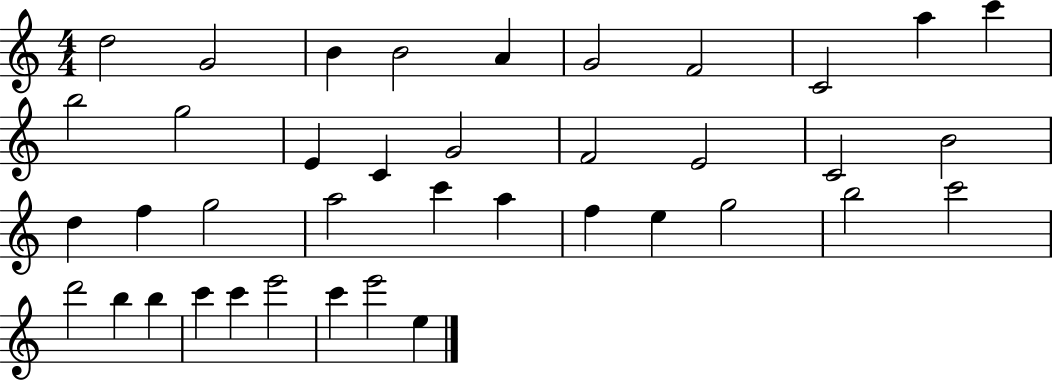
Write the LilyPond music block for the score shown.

{
  \clef treble
  \numericTimeSignature
  \time 4/4
  \key c \major
  d''2 g'2 | b'4 b'2 a'4 | g'2 f'2 | c'2 a''4 c'''4 | \break b''2 g''2 | e'4 c'4 g'2 | f'2 e'2 | c'2 b'2 | \break d''4 f''4 g''2 | a''2 c'''4 a''4 | f''4 e''4 g''2 | b''2 c'''2 | \break d'''2 b''4 b''4 | c'''4 c'''4 e'''2 | c'''4 e'''2 e''4 | \bar "|."
}